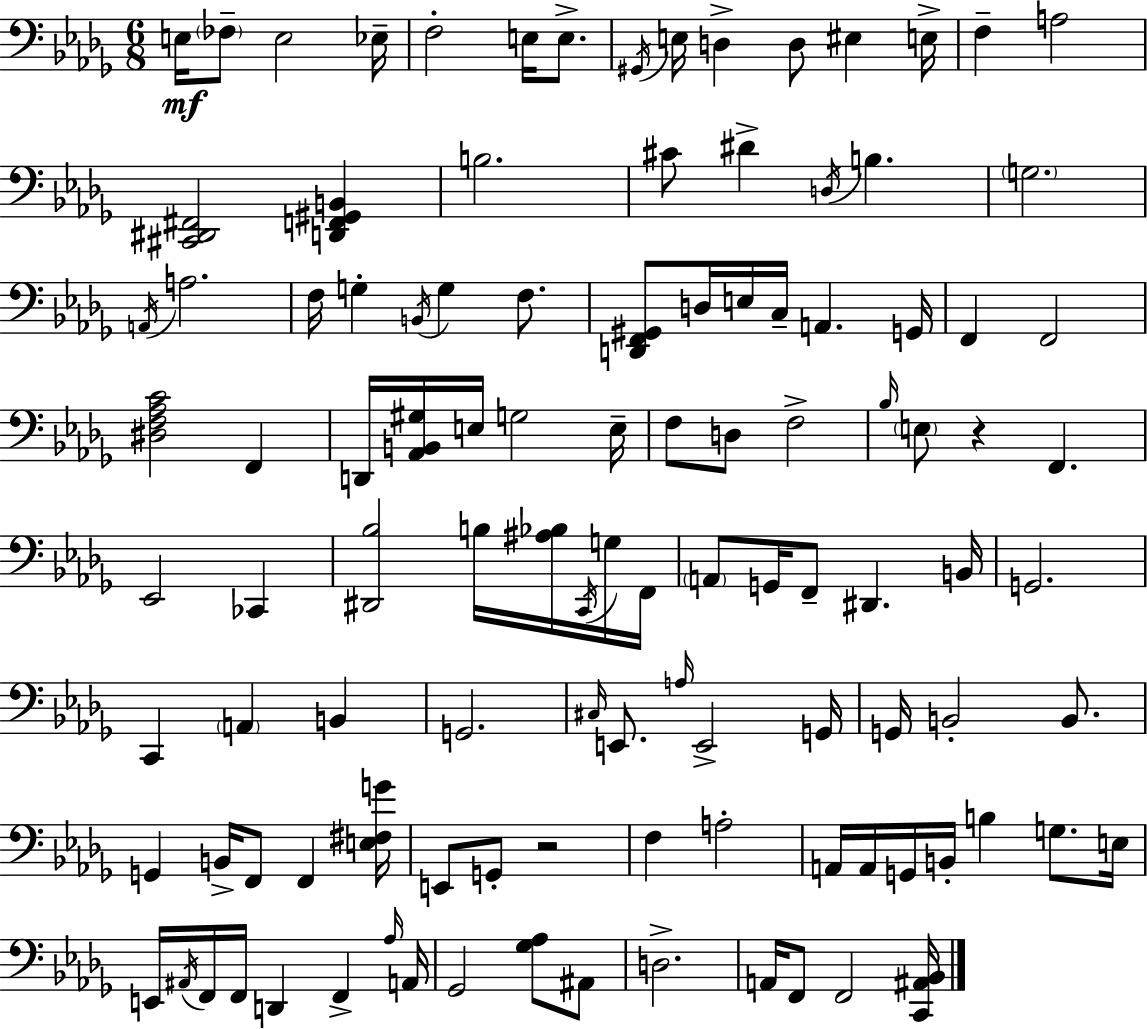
{
  \clef bass
  \numericTimeSignature
  \time 6/8
  \key bes \minor
  e16\mf \parenthesize fes8-- e2 ees16-- | f2-. e16 e8.-> | \acciaccatura { gis,16 } e16 d4-> d8 eis4 e16-> | f4-- a2 | \break <cis, dis, fis,>2 <d, f, gis, b,>4 | b2. | cis'8 dis'4-> \acciaccatura { d16 } b4. | \parenthesize g2. | \break \acciaccatura { a,16 } a2. | f16 g4-. \acciaccatura { b,16 } g4 f8. | <d, f, gis,>8 d16 e16 c16-- a,4. g,16 | f,4 f,2 | \break <dis f aes c'>2 f,4 | d,16 <aes, b, gis>16 e16 g2 e16-- | f8 d8 f2-> | \grace { bes16 } \parenthesize e8 r4 f,4. | \break ees,2 ces,4 | <dis, bes>2 b16 <ais bes>16 \acciaccatura { c,16 } g16 f,16 | \parenthesize a,8 g,16 f,8-- dis,4. b,16 | g,2. | \break c,4 \parenthesize a,4 b,4 | g,2. | \grace { cis16 } e,8. \grace { a16 } e,2-> g,16 | g,16 b,2-. b,8. | \break g,4 b,16-> f,8 f,4 <e fis g'>16 | e,8 g,8-. r2 | f4 a2-. | a,16 a,16 g,16 b,16-. b4 g8. e16 | \break e,16 \acciaccatura { ais,16 } f,16 f,16 d,4 f,4-> \grace { aes16 } a,16 | ges,2 <ges aes>8 ais,8 | d2.-> | a,16 f,8 f,2 <c, ais, bes,>16 | \break \bar "|."
}